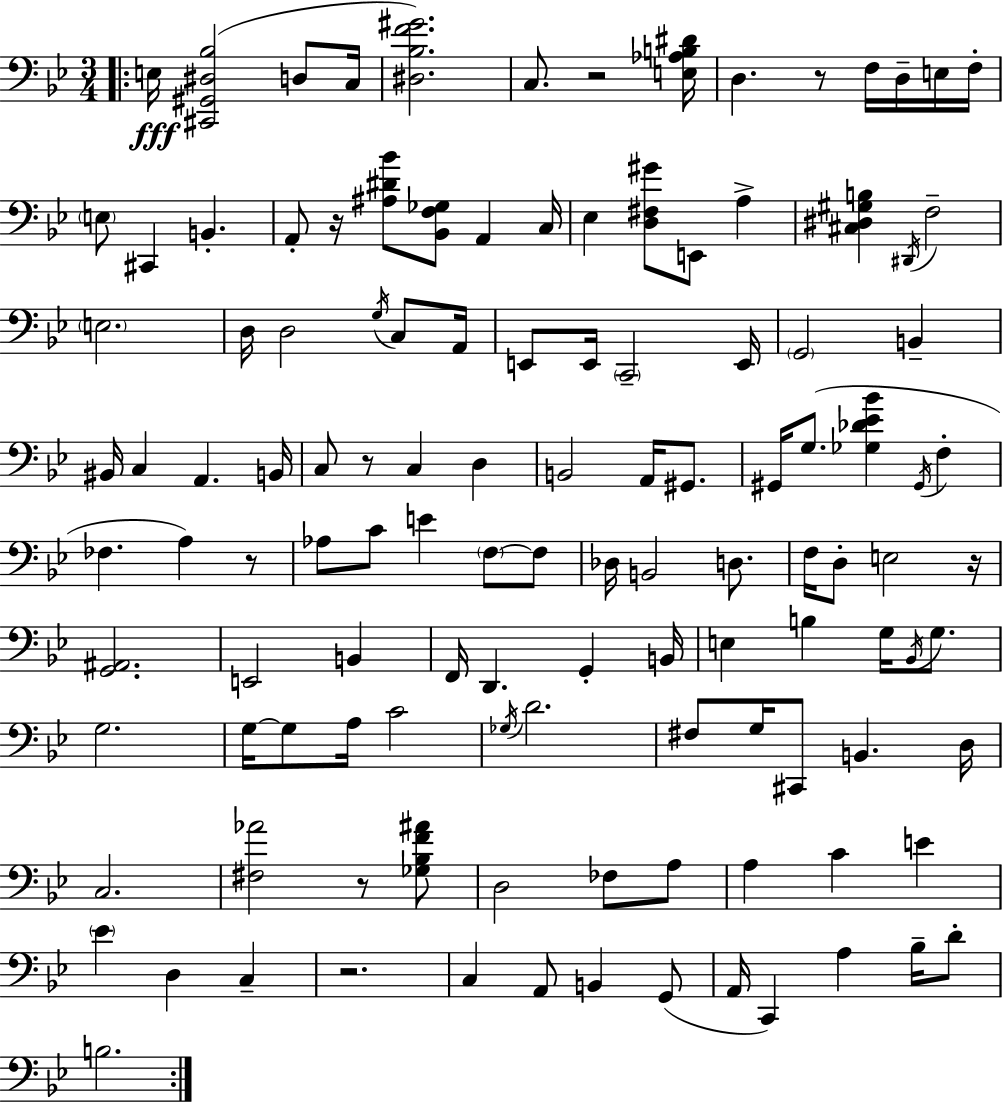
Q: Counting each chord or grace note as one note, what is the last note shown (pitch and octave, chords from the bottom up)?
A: B3